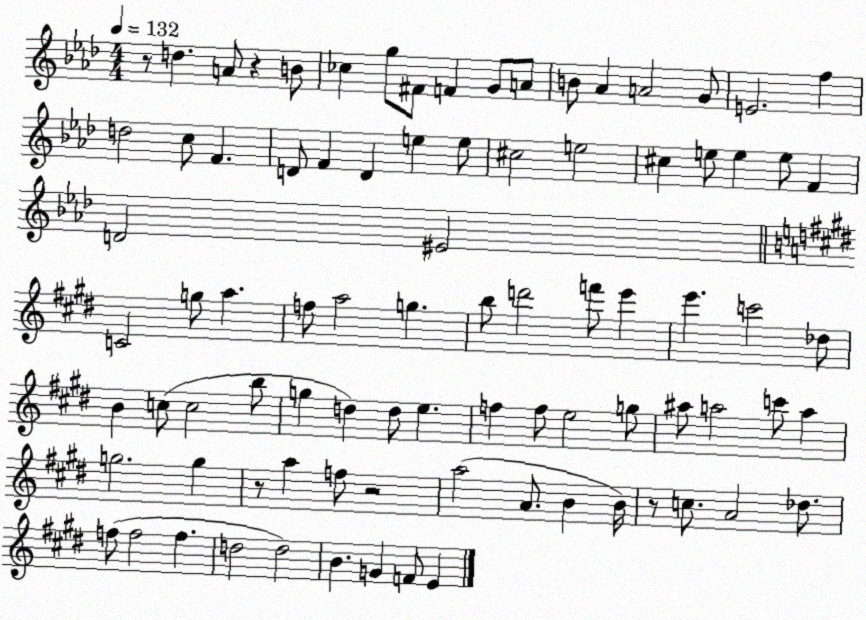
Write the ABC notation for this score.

X:1
T:
M:4/4
L:1/8
Q:1/4=132
K:Ab
z =d3 =A z2 =B | _c2 g ^F =F2 G =A | =B A2 =A4 G | =E6 f2 |
=d4 c F3 | =D F2 =D2 =e2 =e | ^c4 =e4 | ^c2 =e =e2 =e F2 |
=D4 ^E4 ||
K:E
=C4 =g a3 | =f a4 =g3 | b =d'4 =f' e'2 | e'3 =c'4 _d |
B2 (=c =c4 b | =g2 =d2) =d e3 | =f2 =f e4 =g | ^a =a4 =c' =a2 |
=g6 =g2 | z a2 =f z4 | (a4 A3/2 B2 B/2) | z =c3/2 A4 _d3/2 |
(=f =f4 =f3 | =d4 =d4) | B3 =G2 =F E2 |]